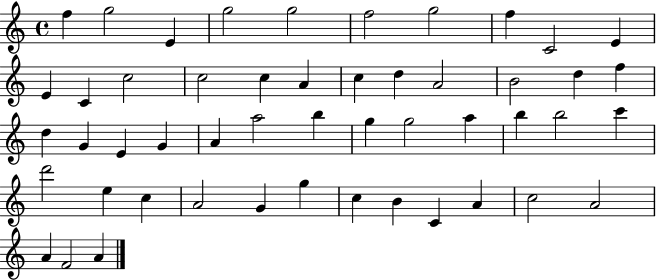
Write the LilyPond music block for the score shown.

{
  \clef treble
  \time 4/4
  \defaultTimeSignature
  \key c \major
  f''4 g''2 e'4 | g''2 g''2 | f''2 g''2 | f''4 c'2 e'4 | \break e'4 c'4 c''2 | c''2 c''4 a'4 | c''4 d''4 a'2 | b'2 d''4 f''4 | \break d''4 g'4 e'4 g'4 | a'4 a''2 b''4 | g''4 g''2 a''4 | b''4 b''2 c'''4 | \break d'''2 e''4 c''4 | a'2 g'4 g''4 | c''4 b'4 c'4 a'4 | c''2 a'2 | \break a'4 f'2 a'4 | \bar "|."
}